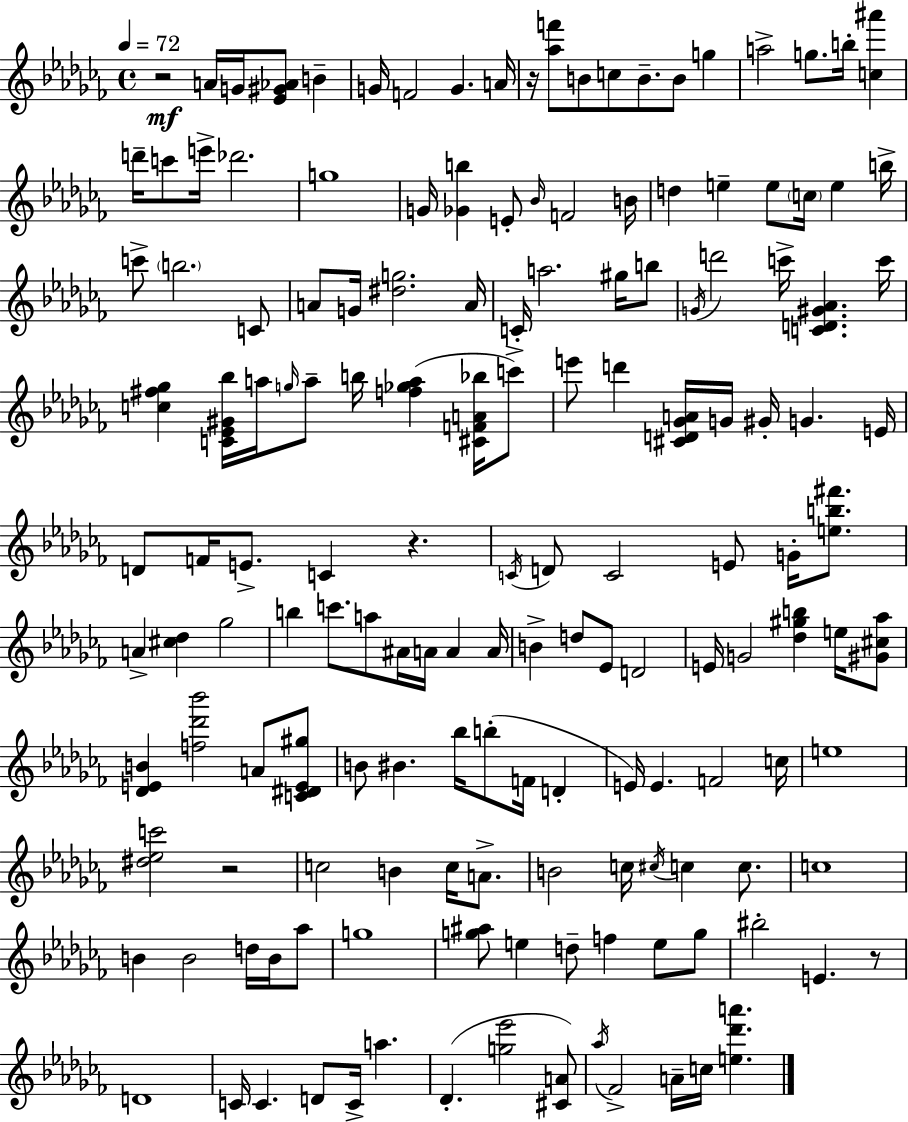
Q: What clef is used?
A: treble